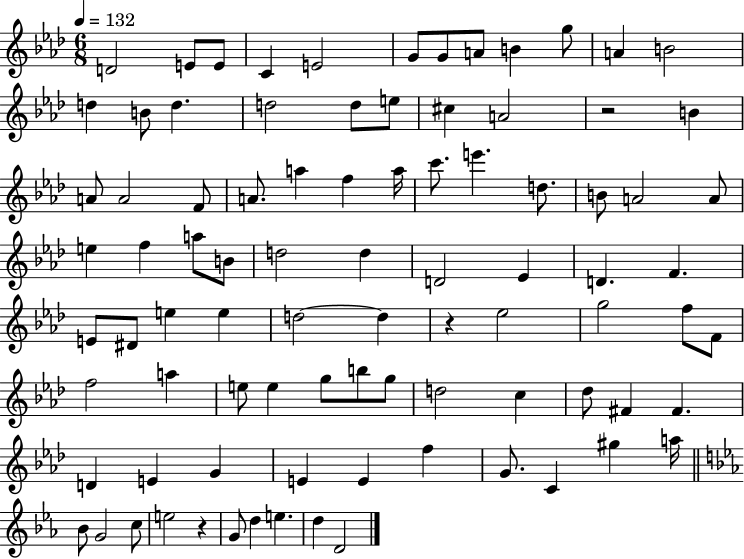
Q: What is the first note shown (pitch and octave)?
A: D4